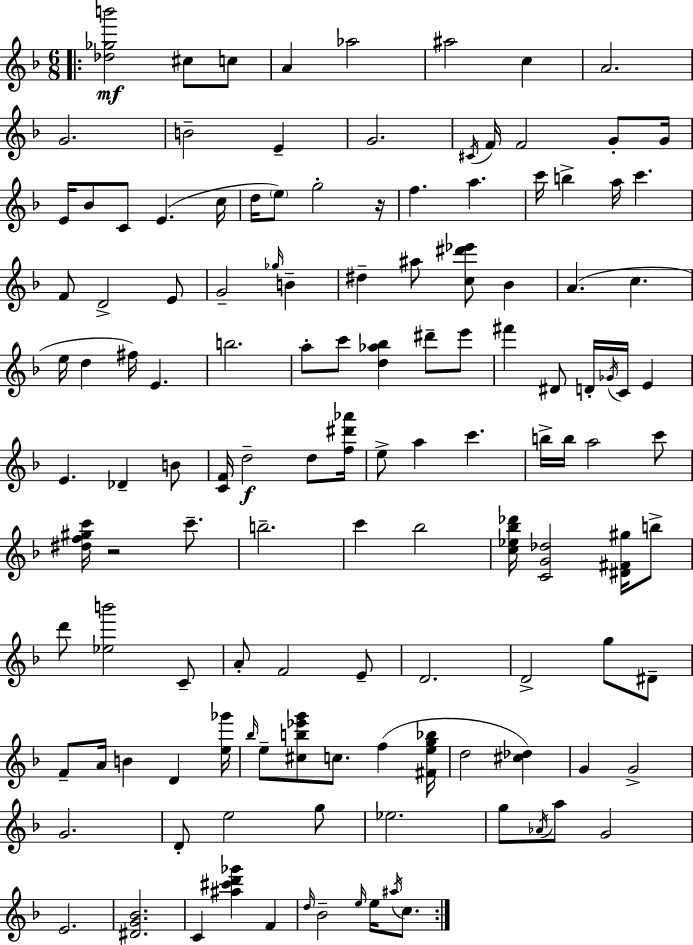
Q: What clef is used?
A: treble